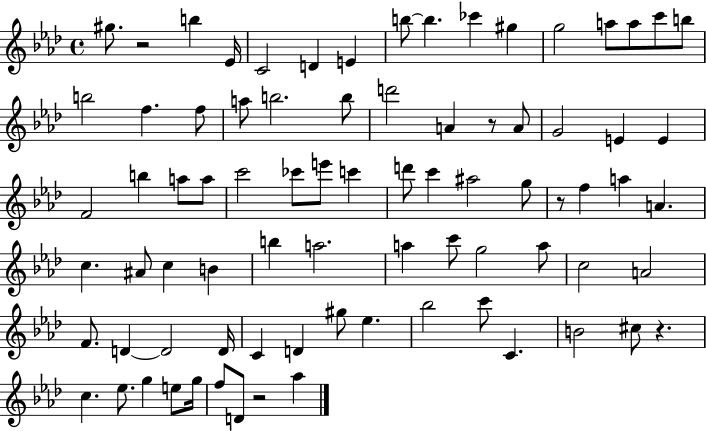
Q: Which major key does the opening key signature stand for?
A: Ab major